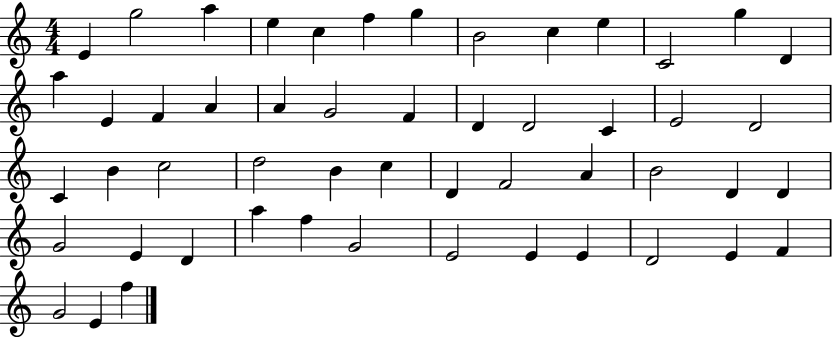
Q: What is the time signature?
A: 4/4